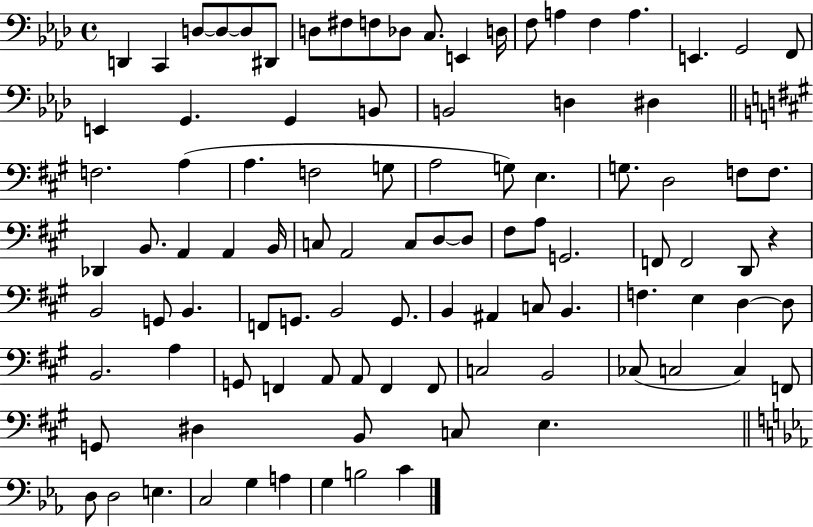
{
  \clef bass
  \time 4/4
  \defaultTimeSignature
  \key aes \major
  d,4 c,4 d8~ d8~ d8 dis,8 | d8 fis8 f8 des8 c8. e,4 d16 | f8 a4 f4 a4. | e,4. g,2 f,8 | \break e,4 g,4. g,4 b,8 | b,2 d4 dis4 | \bar "||" \break \key a \major f2. a4( | a4. f2 g8 | a2 g8) e4. | g8. d2 f8 f8. | \break des,4 b,8. a,4 a,4 b,16 | c8 a,2 c8 d8~ d8 | fis8 a8 g,2. | f,8 f,2 d,8 r4 | \break b,2 g,8 b,4. | f,8 g,8. b,2 g,8. | b,4 ais,4 c8 b,4. | f4. e4 d4~ d8 | \break b,2. a4 | g,8 f,4 a,8 a,8 f,4 f,8 | c2 b,2 | ces8( c2 c4) f,8 | \break g,8 dis4 b,8 c8 e4. | \bar "||" \break \key ees \major d8 d2 e4. | c2 g4 a4 | g4 b2 c'4 | \bar "|."
}